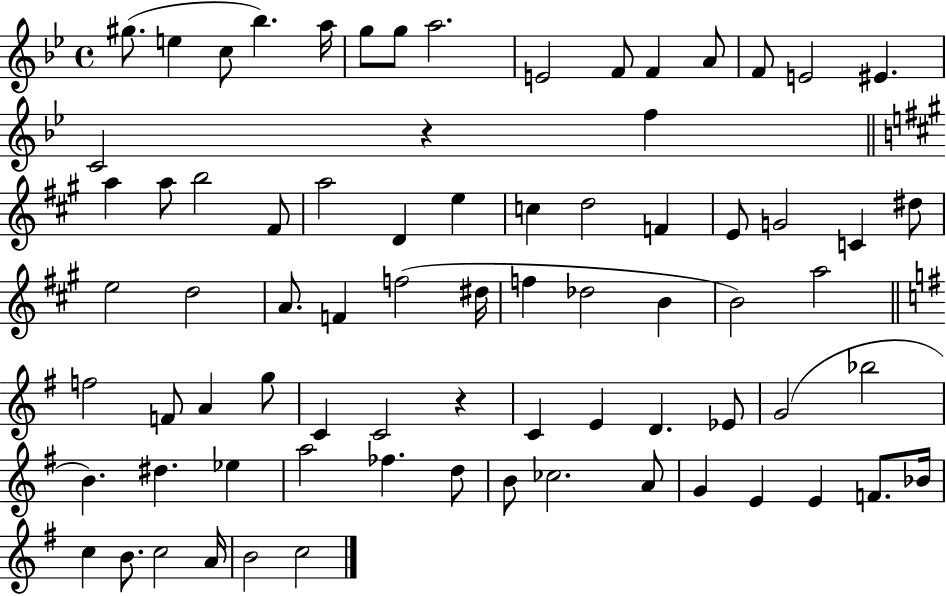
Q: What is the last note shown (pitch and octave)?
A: C5